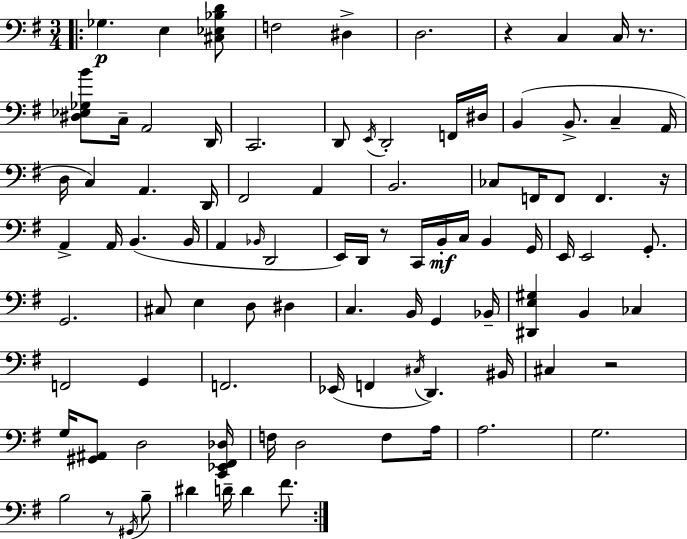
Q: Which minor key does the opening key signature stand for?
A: E minor